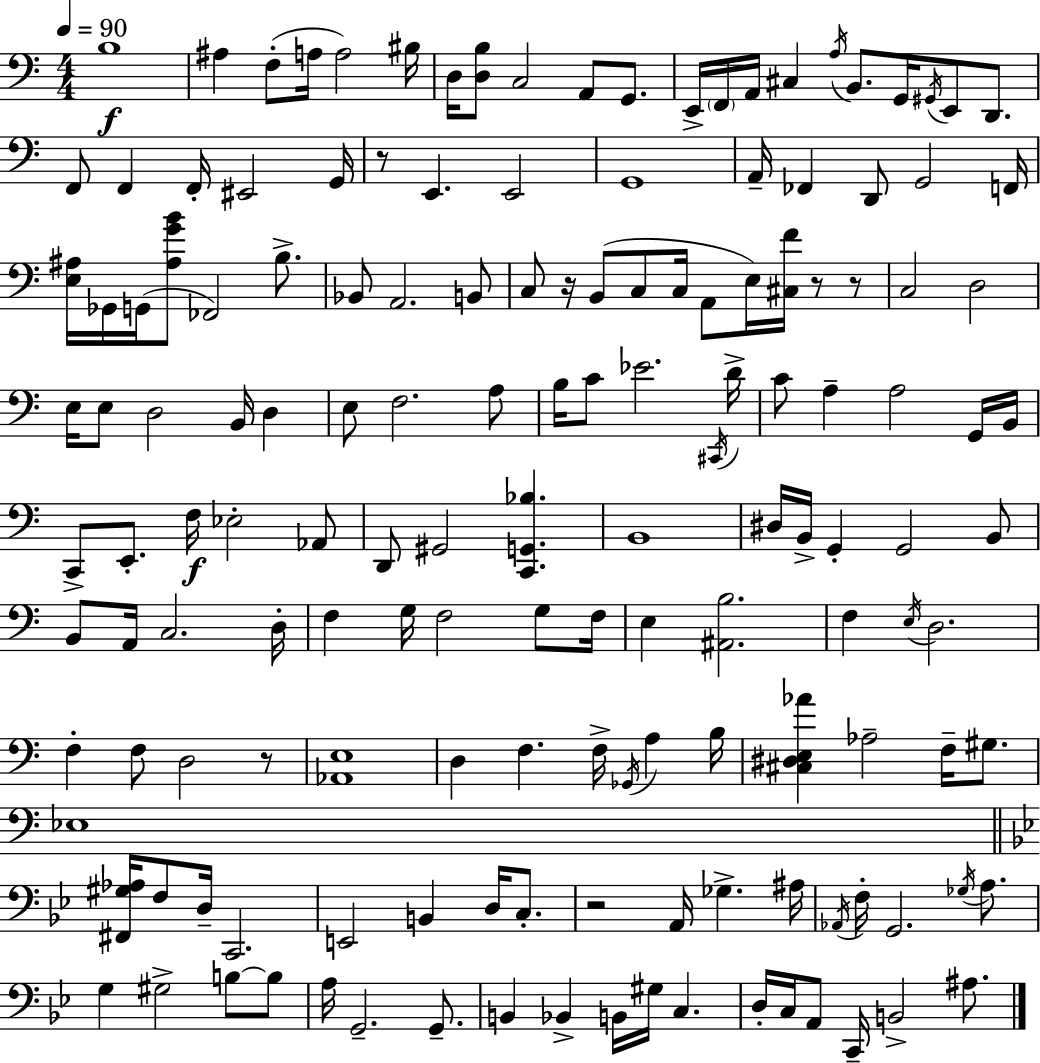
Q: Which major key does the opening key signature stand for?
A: C major